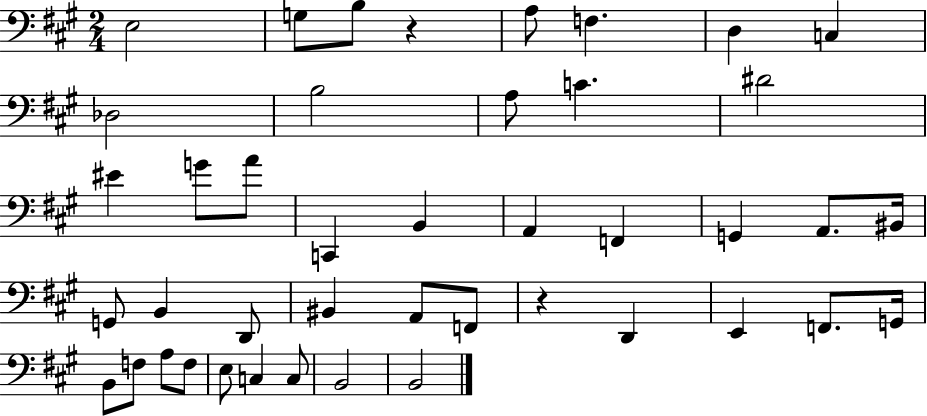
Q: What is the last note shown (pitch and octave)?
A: B2